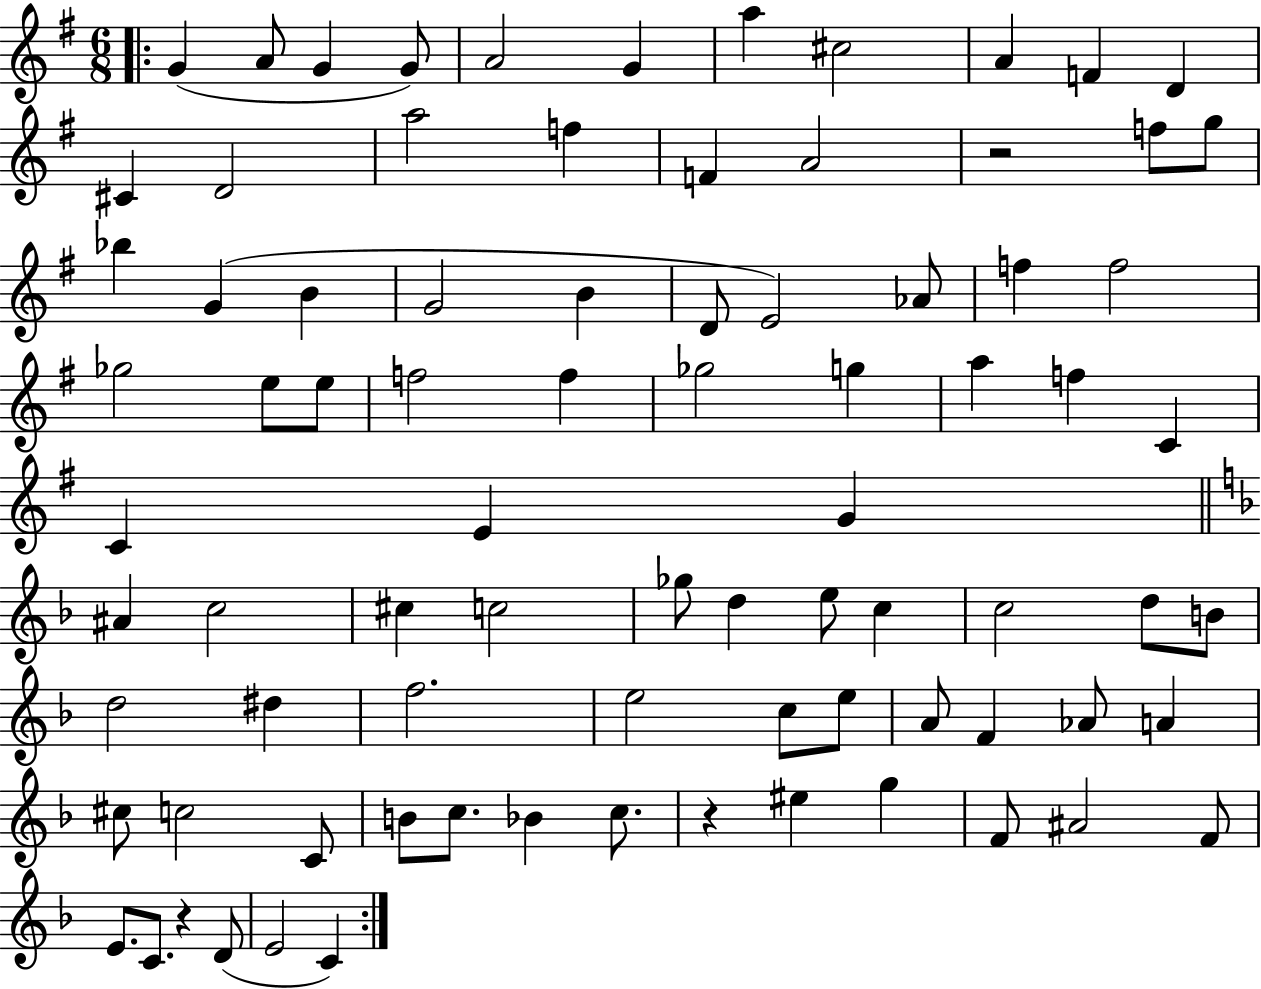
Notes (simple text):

G4/q A4/e G4/q G4/e A4/h G4/q A5/q C#5/h A4/q F4/q D4/q C#4/q D4/h A5/h F5/q F4/q A4/h R/h F5/e G5/e Bb5/q G4/q B4/q G4/h B4/q D4/e E4/h Ab4/e F5/q F5/h Gb5/h E5/e E5/e F5/h F5/q Gb5/h G5/q A5/q F5/q C4/q C4/q E4/q G4/q A#4/q C5/h C#5/q C5/h Gb5/e D5/q E5/e C5/q C5/h D5/e B4/e D5/h D#5/q F5/h. E5/h C5/e E5/e A4/e F4/q Ab4/e A4/q C#5/e C5/h C4/e B4/e C5/e. Bb4/q C5/e. R/q E#5/q G5/q F4/e A#4/h F4/e E4/e. C4/e. R/q D4/e E4/h C4/q